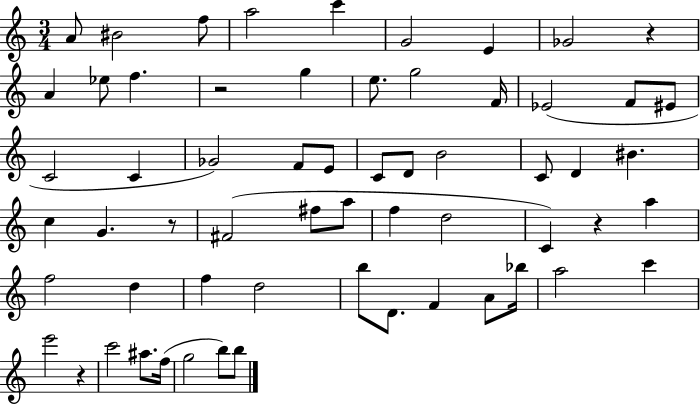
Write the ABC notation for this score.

X:1
T:
M:3/4
L:1/8
K:C
A ^B4 f | a4 c'2 | G4 E2 | _G4 z2 |
A2 _e f3 | z4 g2 | e3/2 g4 F/2 | (_E4 F ^E |
C4 C2 | _G4) F E | C D B4 | C D2 ^B3 |
c2 G3 z | (^F4 ^f a | f2 d4 | C2) z2 a2 |
f4 d2 | f2 d4 | b D3/2 F2 A _b/2 | a4 c'2 |
e'4 z2 | c'4 ^a3/2 (f/2 | g4 b) b |]